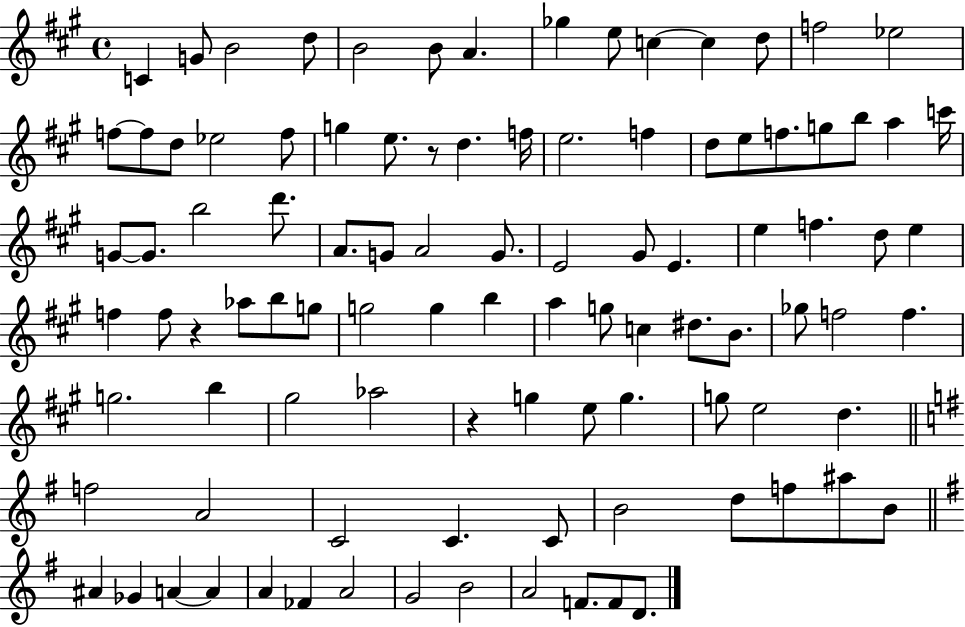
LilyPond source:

{
  \clef treble
  \time 4/4
  \defaultTimeSignature
  \key a \major
  c'4 g'8 b'2 d''8 | b'2 b'8 a'4. | ges''4 e''8 c''4~ c''4 d''8 | f''2 ees''2 | \break f''8~ f''8 d''8 ees''2 f''8 | g''4 e''8. r8 d''4. f''16 | e''2. f''4 | d''8 e''8 f''8. g''8 b''8 a''4 c'''16 | \break g'8~ g'8. b''2 d'''8. | a'8. g'8 a'2 g'8. | e'2 gis'8 e'4. | e''4 f''4. d''8 e''4 | \break f''4 f''8 r4 aes''8 b''8 g''8 | g''2 g''4 b''4 | a''4 g''8 c''4 dis''8. b'8. | ges''8 f''2 f''4. | \break g''2. b''4 | gis''2 aes''2 | r4 g''4 e''8 g''4. | g''8 e''2 d''4. | \break \bar "||" \break \key g \major f''2 a'2 | c'2 c'4. c'8 | b'2 d''8 f''8 ais''8 b'8 | \bar "||" \break \key e \minor ais'4 ges'4 a'4~ a'4 | a'4 fes'4 a'2 | g'2 b'2 | a'2 f'8. f'8 d'8. | \break \bar "|."
}